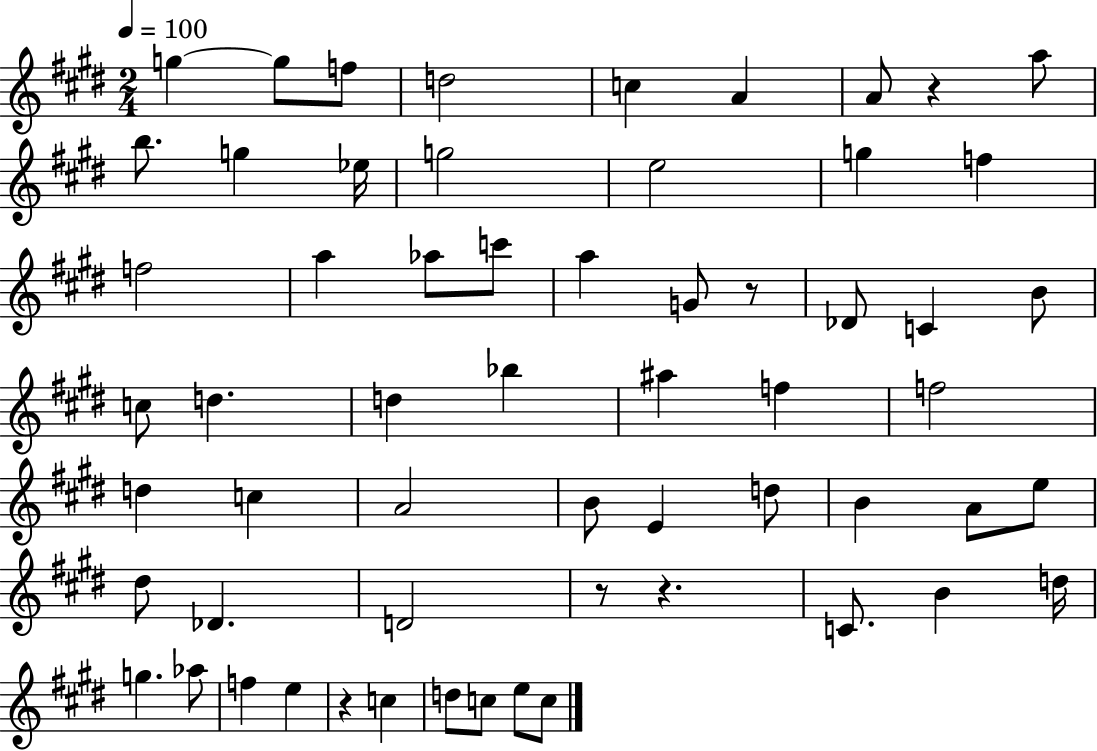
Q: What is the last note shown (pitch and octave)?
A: C5